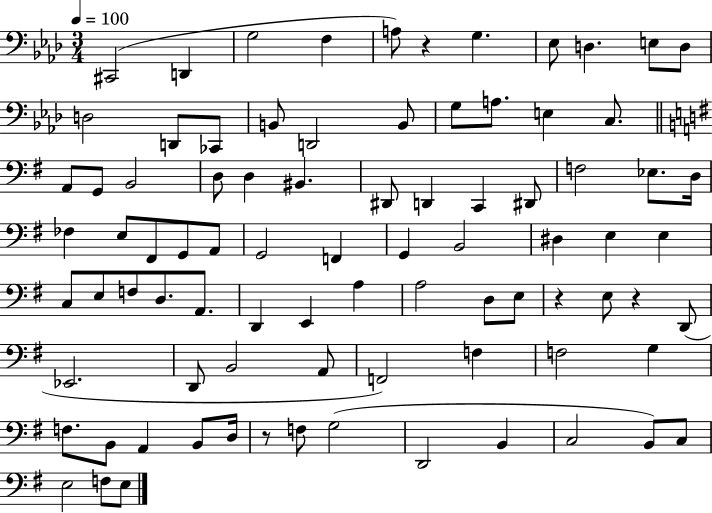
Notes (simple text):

C#2/h D2/q G3/h F3/q A3/e R/q G3/q. Eb3/e D3/q. E3/e D3/e D3/h D2/e Cb2/e B2/e D2/h B2/e G3/e A3/e. E3/q C3/e. A2/e G2/e B2/h D3/e D3/q B#2/q. D#2/e D2/q C2/q D#2/e F3/h Eb3/e. D3/s Fb3/q E3/e F#2/e G2/e A2/e G2/h F2/q G2/q B2/h D#3/q E3/q E3/q C3/e E3/e F3/e D3/e. A2/e. D2/q E2/q A3/q A3/h D3/e E3/e R/q E3/e R/q D2/e Eb2/h. D2/e B2/h A2/e F2/h F3/q F3/h G3/q F3/e. B2/e A2/q B2/e D3/s R/e F3/e G3/h D2/h B2/q C3/h B2/e C3/e E3/h F3/e E3/e